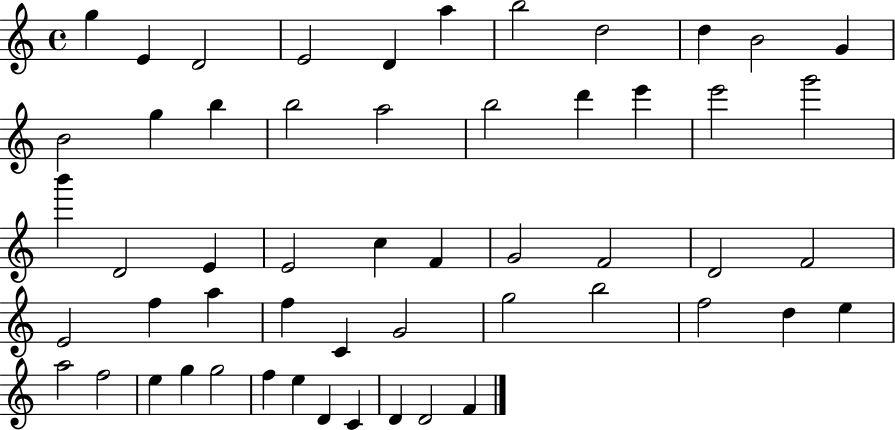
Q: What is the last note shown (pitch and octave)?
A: F4